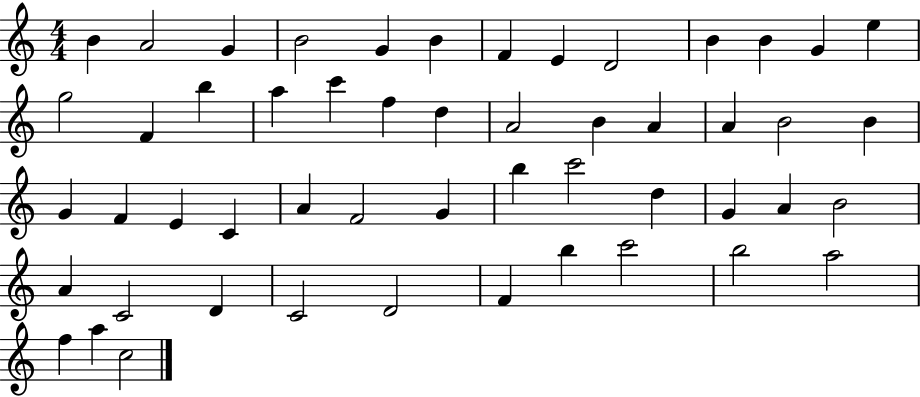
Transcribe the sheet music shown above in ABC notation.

X:1
T:
M:4/4
L:1/8
K:C
B2 A4 G2 | B4 G2 B2 | F2 E2 D4 | B2 B2 G2 e2 |
g4 F2 b2 | a2 c'2 f2 d2 | A4 B2 A2 | A2 B4 B2 |
G2 F2 E2 C2 | A2 F4 G2 | b2 c'4 d2 | G2 A2 B4 |
A2 C4 D2 | C4 D4 | F2 b2 c'4 | b4 a4 |
f2 a2 c4 |]